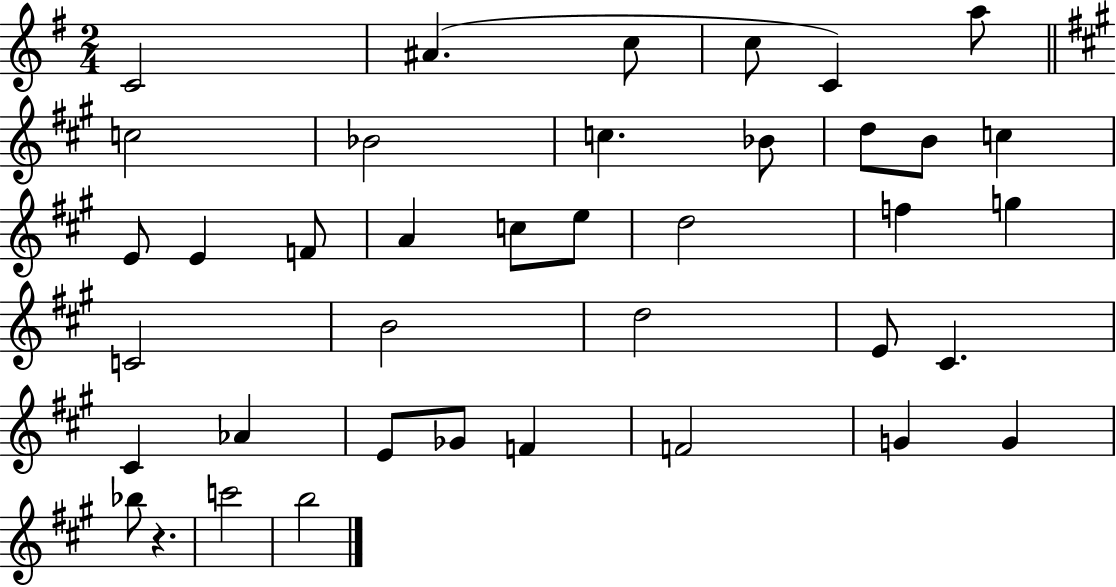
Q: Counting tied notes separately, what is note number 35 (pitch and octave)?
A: G4